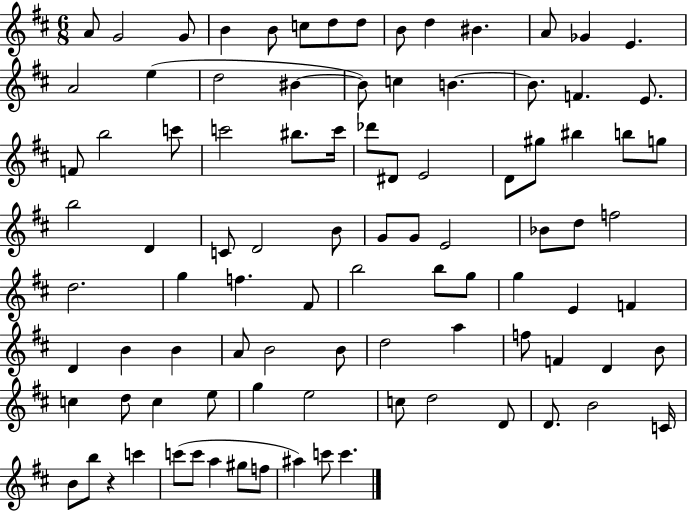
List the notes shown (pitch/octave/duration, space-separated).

A4/e G4/h G4/e B4/q B4/e C5/e D5/e D5/e B4/e D5/q B#4/q. A4/e Gb4/q E4/q. A4/h E5/q D5/h B#4/q B#4/e C5/q B4/q. B4/e. F4/q. E4/e. F4/e B5/h C6/e C6/h B#5/e. C6/s Db6/e D#4/e E4/h D4/e G#5/e B#5/q B5/e G5/e B5/h D4/q C4/e D4/h B4/e G4/e G4/e E4/h Bb4/e D5/e F5/h D5/h. G5/q F5/q. F#4/e B5/h B5/e G5/e G5/q E4/q F4/q D4/q B4/q B4/q A4/e B4/h B4/e D5/h A5/q F5/e F4/q D4/q B4/e C5/q D5/e C5/q E5/e G5/q E5/h C5/e D5/h D4/e D4/e. B4/h C4/s B4/e B5/e R/q C6/q C6/e C6/e A5/q G#5/e F5/e A#5/q C6/e C6/q.